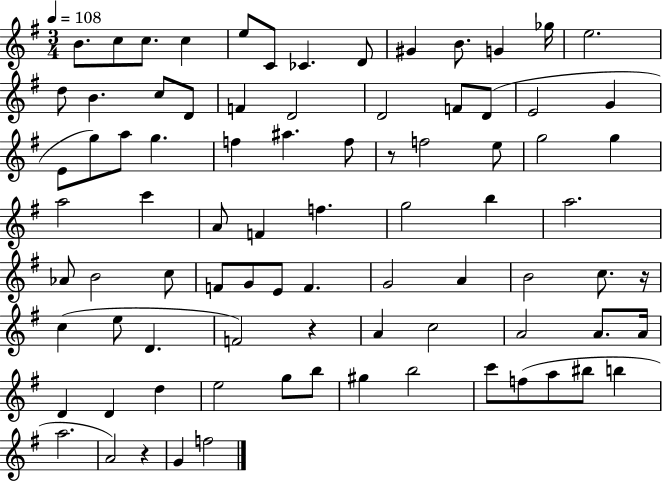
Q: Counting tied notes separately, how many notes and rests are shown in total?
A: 84